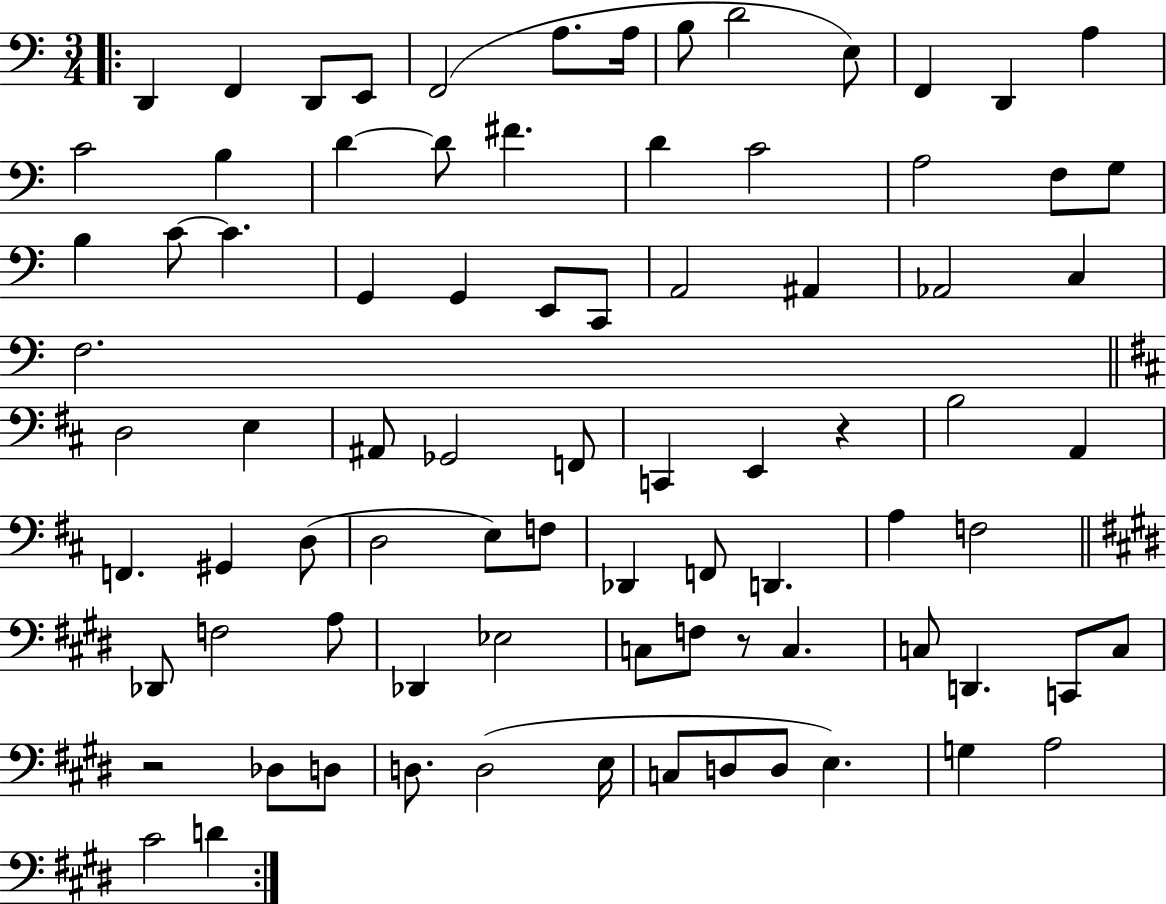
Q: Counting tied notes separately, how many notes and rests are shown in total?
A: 83